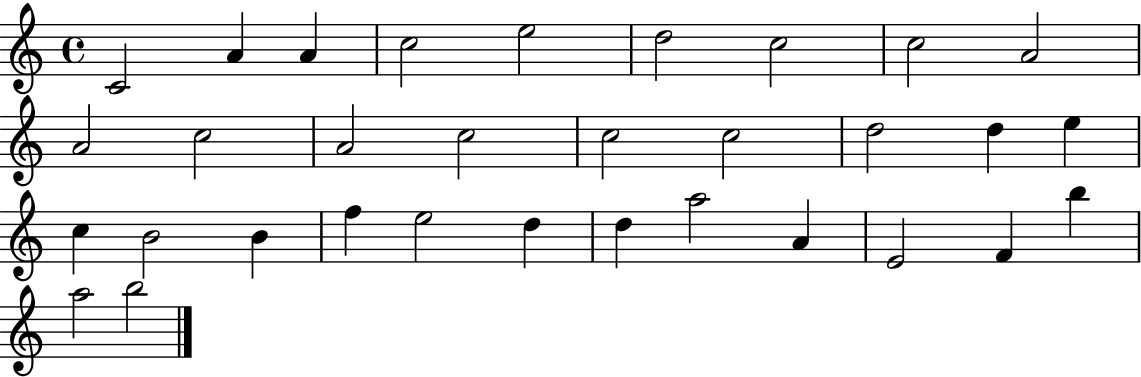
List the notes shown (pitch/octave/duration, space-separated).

C4/h A4/q A4/q C5/h E5/h D5/h C5/h C5/h A4/h A4/h C5/h A4/h C5/h C5/h C5/h D5/h D5/q E5/q C5/q B4/h B4/q F5/q E5/h D5/q D5/q A5/h A4/q E4/h F4/q B5/q A5/h B5/h